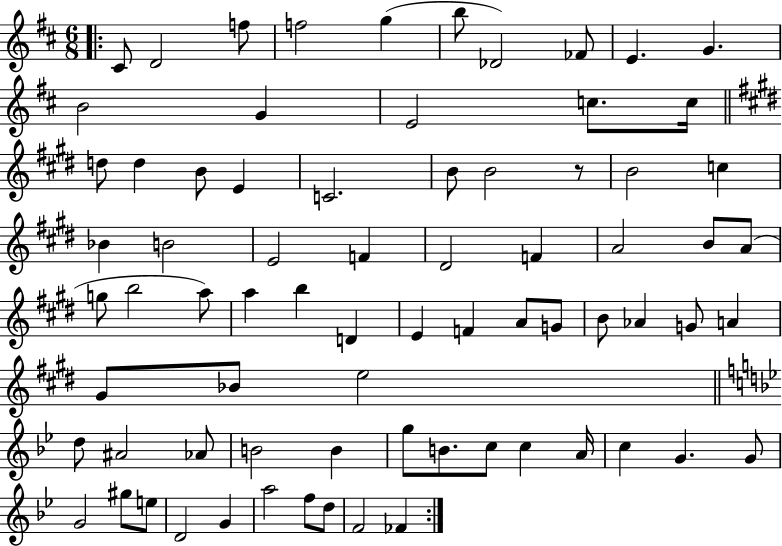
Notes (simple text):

C#4/e D4/h F5/e F5/h G5/q B5/e Db4/h Fb4/e E4/q. G4/q. B4/h G4/q E4/h C5/e. C5/s D5/e D5/q B4/e E4/q C4/h. B4/e B4/h R/e B4/h C5/q Bb4/q B4/h E4/h F4/q D#4/h F4/q A4/h B4/e A4/e G5/e B5/h A5/e A5/q B5/q D4/q E4/q F4/q A4/e G4/e B4/e Ab4/q G4/e A4/q G#4/e Bb4/e E5/h D5/e A#4/h Ab4/e B4/h B4/q G5/e B4/e. C5/e C5/q A4/s C5/q G4/q. G4/e G4/h G#5/e E5/e D4/h G4/q A5/h F5/e D5/e F4/h Fb4/q